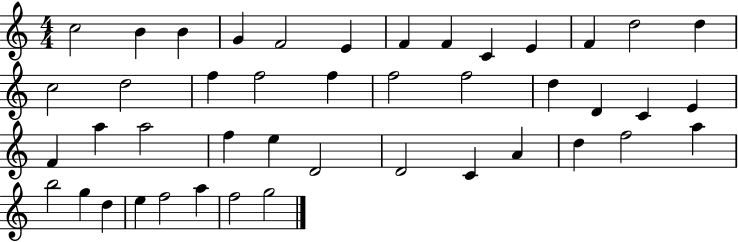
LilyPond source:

{
  \clef treble
  \numericTimeSignature
  \time 4/4
  \key c \major
  c''2 b'4 b'4 | g'4 f'2 e'4 | f'4 f'4 c'4 e'4 | f'4 d''2 d''4 | \break c''2 d''2 | f''4 f''2 f''4 | f''2 f''2 | d''4 d'4 c'4 e'4 | \break f'4 a''4 a''2 | f''4 e''4 d'2 | d'2 c'4 a'4 | d''4 f''2 a''4 | \break b''2 g''4 d''4 | e''4 f''2 a''4 | f''2 g''2 | \bar "|."
}